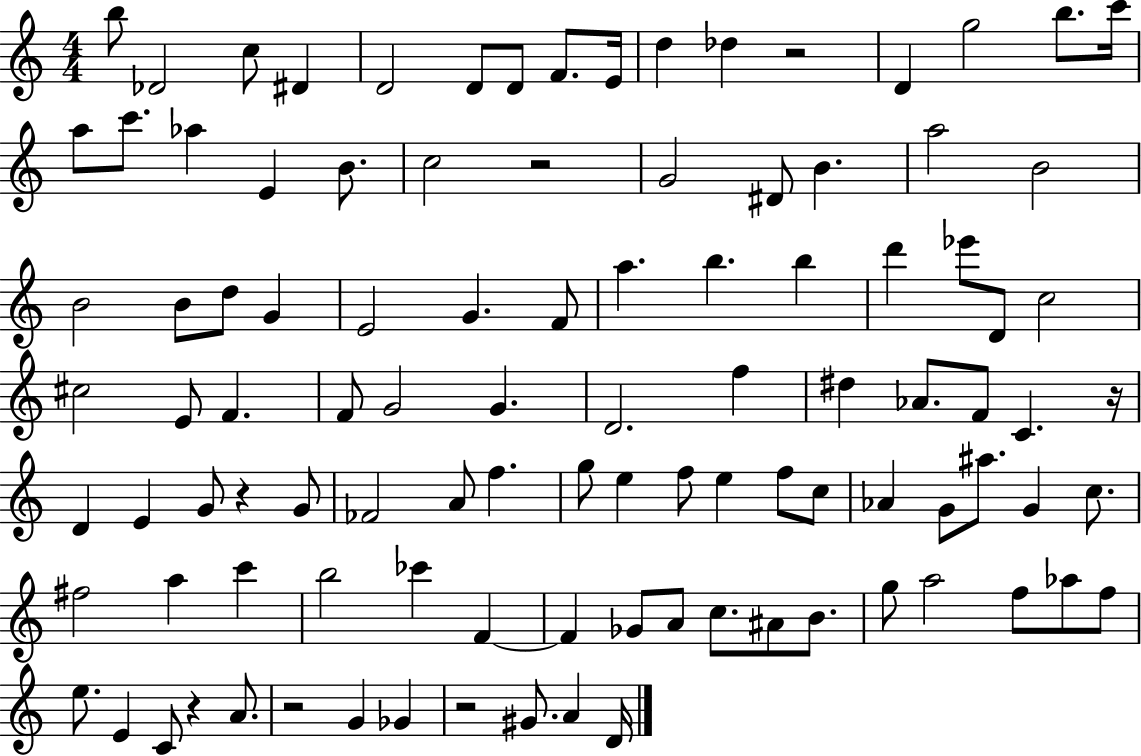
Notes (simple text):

B5/e Db4/h C5/e D#4/q D4/h D4/e D4/e F4/e. E4/s D5/q Db5/q R/h D4/q G5/h B5/e. C6/s A5/e C6/e. Ab5/q E4/q B4/e. C5/h R/h G4/h D#4/e B4/q. A5/h B4/h B4/h B4/e D5/e G4/q E4/h G4/q. F4/e A5/q. B5/q. B5/q D6/q Eb6/e D4/e C5/h C#5/h E4/e F4/q. F4/e G4/h G4/q. D4/h. F5/q D#5/q Ab4/e. F4/e C4/q. R/s D4/q E4/q G4/e R/q G4/e Fb4/h A4/e F5/q. G5/e E5/q F5/e E5/q F5/e C5/e Ab4/q G4/e A#5/e. G4/q C5/e. F#5/h A5/q C6/q B5/h Cb6/q F4/q F4/q Gb4/e A4/e C5/e. A#4/e B4/e. G5/e A5/h F5/e Ab5/e F5/e E5/e. E4/q C4/e R/q A4/e. R/h G4/q Gb4/q R/h G#4/e. A4/q D4/s